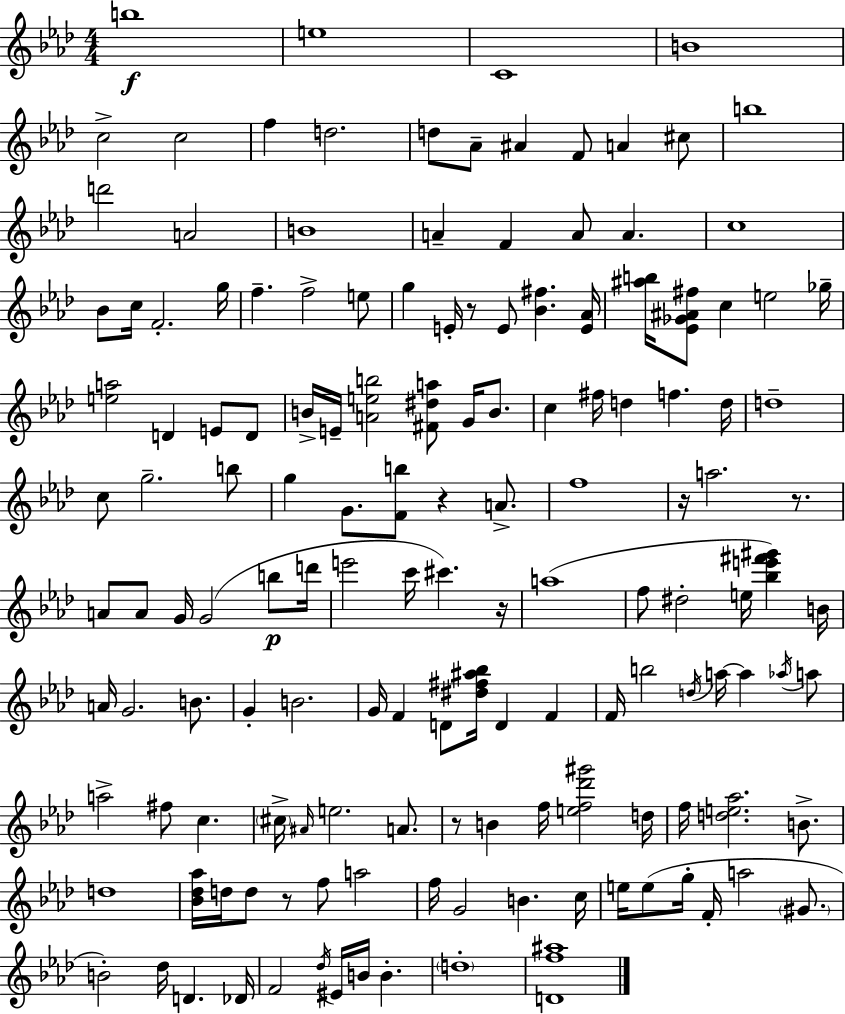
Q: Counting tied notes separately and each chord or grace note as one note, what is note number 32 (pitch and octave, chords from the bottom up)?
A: E4